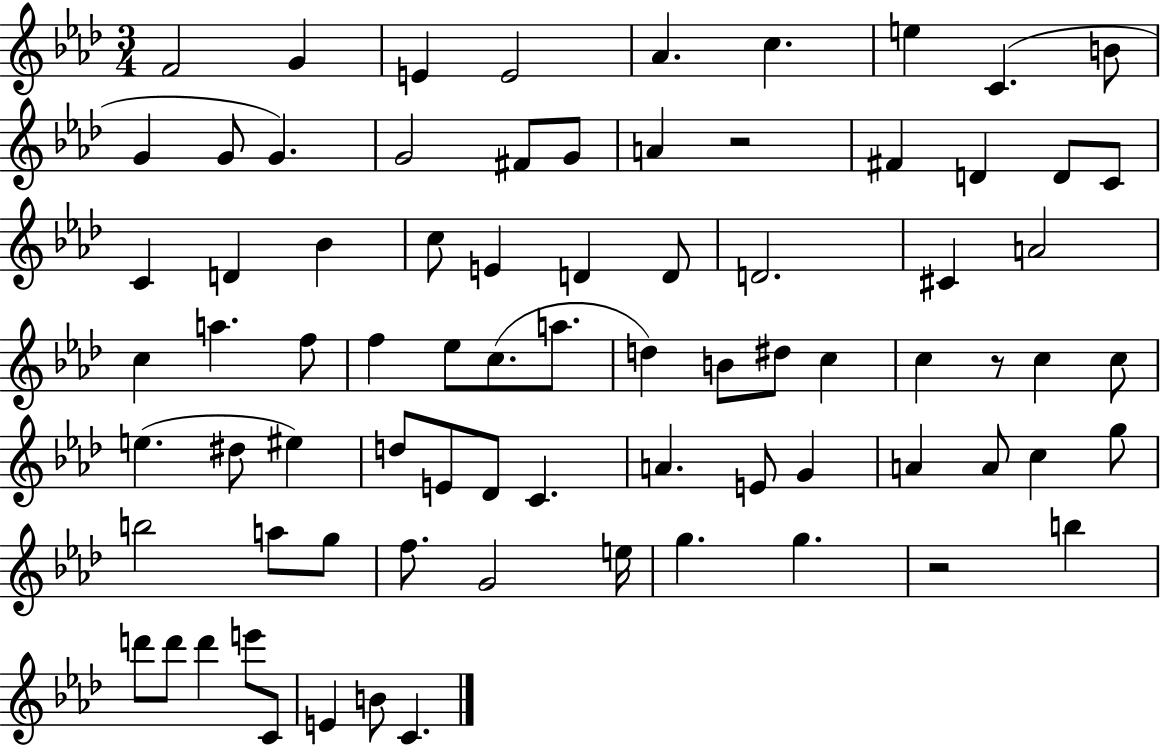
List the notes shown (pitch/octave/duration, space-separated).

F4/h G4/q E4/q E4/h Ab4/q. C5/q. E5/q C4/q. B4/e G4/q G4/e G4/q. G4/h F#4/e G4/e A4/q R/h F#4/q D4/q D4/e C4/e C4/q D4/q Bb4/q C5/e E4/q D4/q D4/e D4/h. C#4/q A4/h C5/q A5/q. F5/e F5/q Eb5/e C5/e. A5/e. D5/q B4/e D#5/e C5/q C5/q R/e C5/q C5/e E5/q. D#5/e E#5/q D5/e E4/e Db4/e C4/q. A4/q. E4/e G4/q A4/q A4/e C5/q G5/e B5/h A5/e G5/e F5/e. G4/h E5/s G5/q. G5/q. R/h B5/q D6/e D6/e D6/q E6/e C4/e E4/q B4/e C4/q.